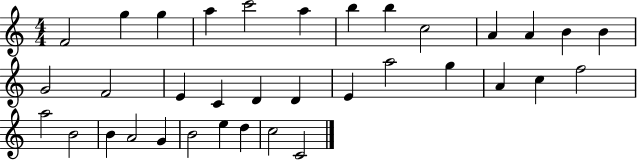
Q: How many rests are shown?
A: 0